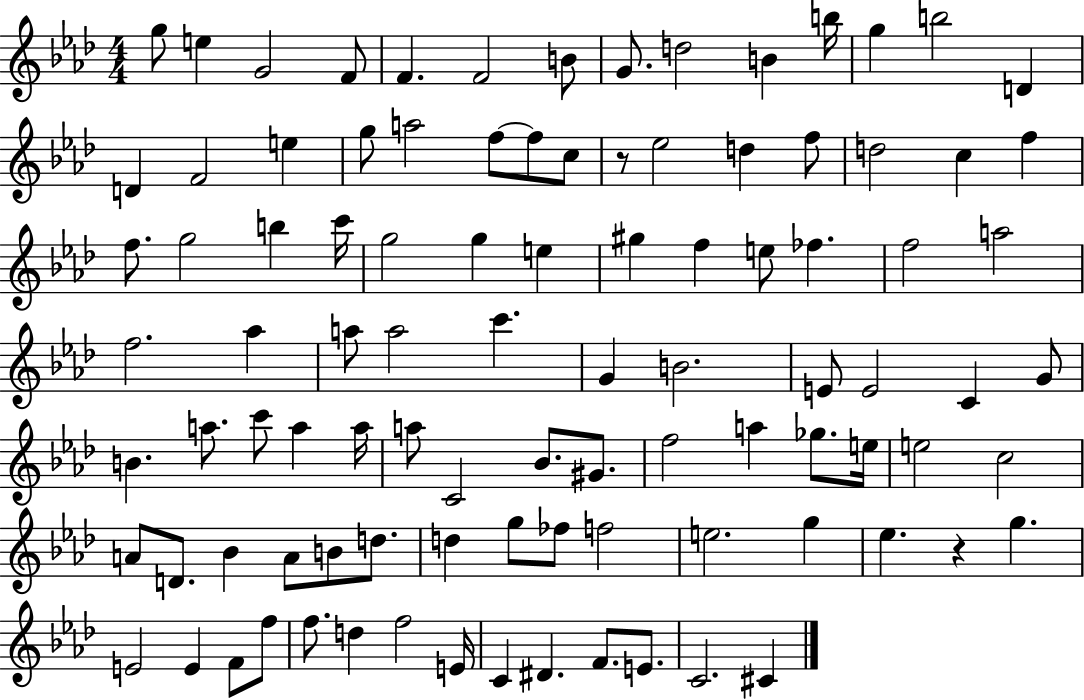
{
  \clef treble
  \numericTimeSignature
  \time 4/4
  \key aes \major
  g''8 e''4 g'2 f'8 | f'4. f'2 b'8 | g'8. d''2 b'4 b''16 | g''4 b''2 d'4 | \break d'4 f'2 e''4 | g''8 a''2 f''8~ f''8 c''8 | r8 ees''2 d''4 f''8 | d''2 c''4 f''4 | \break f''8. g''2 b''4 c'''16 | g''2 g''4 e''4 | gis''4 f''4 e''8 fes''4. | f''2 a''2 | \break f''2. aes''4 | a''8 a''2 c'''4. | g'4 b'2. | e'8 e'2 c'4 g'8 | \break b'4. a''8. c'''8 a''4 a''16 | a''8 c'2 bes'8. gis'8. | f''2 a''4 ges''8. e''16 | e''2 c''2 | \break a'8 d'8. bes'4 a'8 b'8 d''8. | d''4 g''8 fes''8 f''2 | e''2. g''4 | ees''4. r4 g''4. | \break e'2 e'4 f'8 f''8 | f''8. d''4 f''2 e'16 | c'4 dis'4. f'8. e'8. | c'2. cis'4 | \break \bar "|."
}